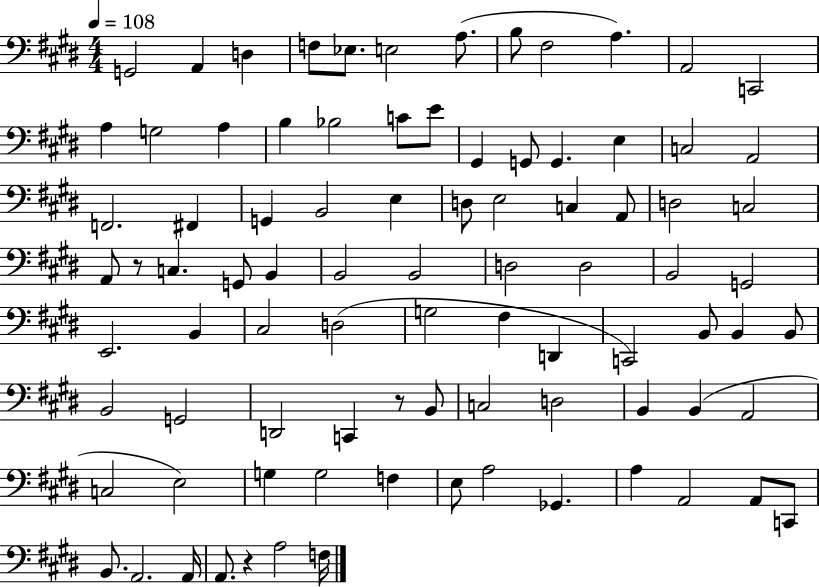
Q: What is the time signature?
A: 4/4